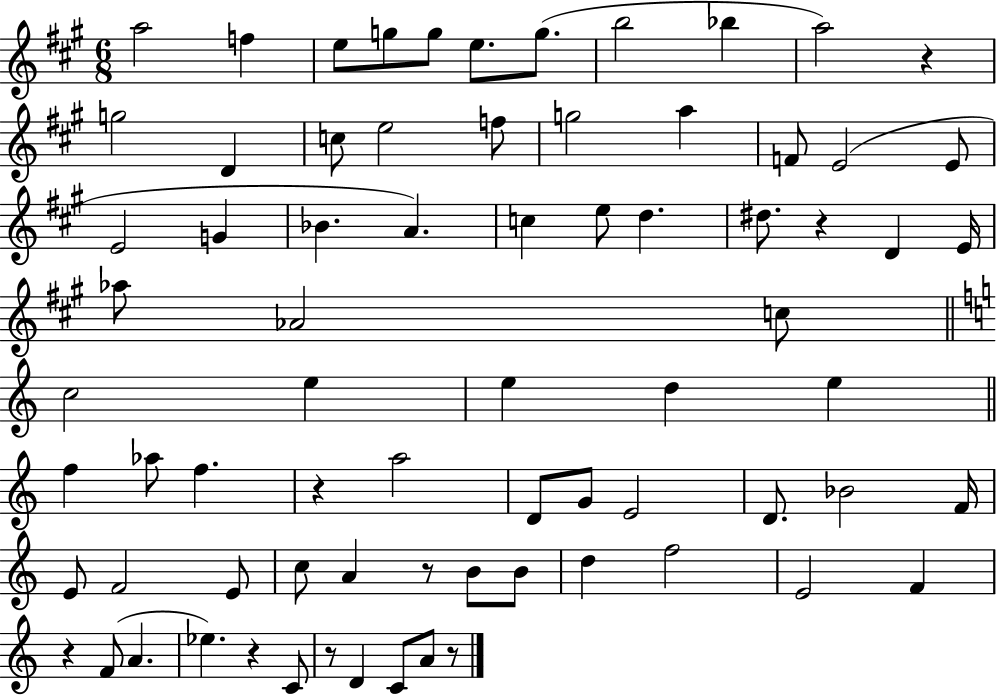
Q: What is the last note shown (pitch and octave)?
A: A4